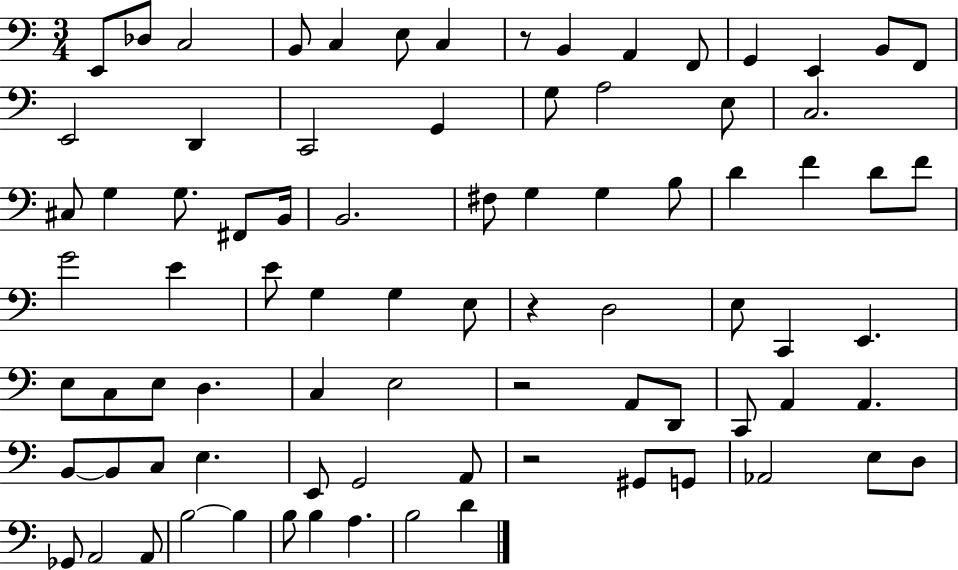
{
  \clef bass
  \numericTimeSignature
  \time 3/4
  \key c \major
  e,8 des8 c2 | b,8 c4 e8 c4 | r8 b,4 a,4 f,8 | g,4 e,4 b,8 f,8 | \break e,2 d,4 | c,2 g,4 | g8 a2 e8 | c2. | \break cis8 g4 g8. fis,8 b,16 | b,2. | fis8 g4 g4 b8 | d'4 f'4 d'8 f'8 | \break g'2 e'4 | e'8 g4 g4 e8 | r4 d2 | e8 c,4 e,4. | \break e8 c8 e8 d4. | c4 e2 | r2 a,8 d,8 | c,8 a,4 a,4. | \break b,8~ b,8 c8 e4. | e,8 g,2 a,8 | r2 gis,8 g,8 | aes,2 e8 d8 | \break ges,8 a,2 a,8 | b2~ b4 | b8 b4 a4. | b2 d'4 | \break \bar "|."
}